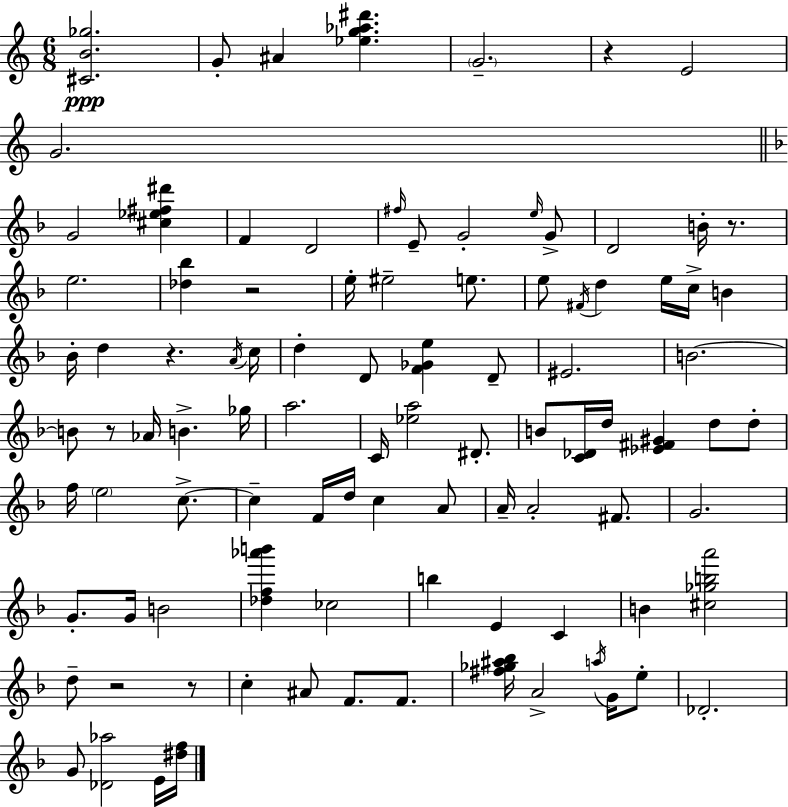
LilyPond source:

{
  \clef treble
  \numericTimeSignature
  \time 6/8
  \key a \minor
  <cis' b' ges''>2.\ppp | g'8-. ais'4 <ees'' g'' aes'' dis'''>4. | \parenthesize g'2.-- | r4 e'2 | \break g'2. | \bar "||" \break \key d \minor g'2 <cis'' ees'' fis'' dis'''>4 | f'4 d'2 | \grace { fis''16 } e'8-- g'2-. \grace { e''16 } g'8-> | d'2 b'16-. r8. | \break e''2. | <des'' bes''>4 r2 | e''16-. eis''2-- e''8. | e''8 \acciaccatura { fis'16 } d''4 e''16 c''16-> b'4 | \break bes'16-. d''4 r4. \acciaccatura { a'16 } c''16 | d''4-. d'8 <f' ges' e''>4 d'8-- | eis'2. | b'2.~ | \break b'8 r8 aes'16 b'4.-> ges''16 | a''2. | c'16 <ees'' a''>2 dis'8.-. | b'8 <c' des'>16 d''16 <ees' fis' gis'>4 d''8 d''8-. | \break f''16 \parenthesize e''2 c''8.->~ | c''4-- f'16 d''16 c''4 a'8 | a'16-- a'2-. fis'8. | g'2. | \break g'8.-. g'16 b'2 | <des'' f'' aes''' b'''>4 ces''2 | b''4 e'4 c'4 | b'4 <cis'' ges'' b'' a'''>2 | \break d''8-- r2 r8 | c''4-. ais'8 f'8. f'8. | <fis'' ges'' ais'' bes''>16 a'2-> \acciaccatura { a''16 } g'16 e''8-. | des'2.-. | \break g'8 <des' aes''>2 e'16 <dis'' f''>16 | \bar "|."
}